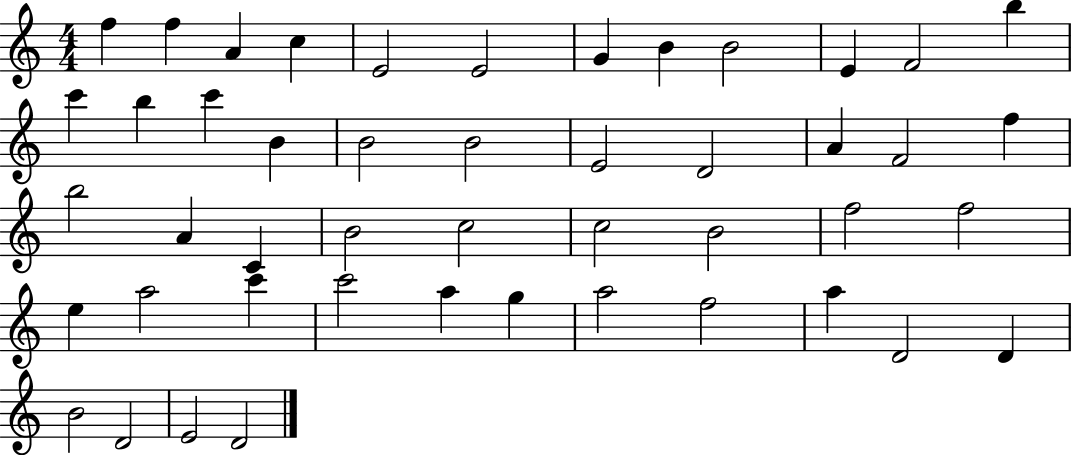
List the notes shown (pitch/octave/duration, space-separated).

F5/q F5/q A4/q C5/q E4/h E4/h G4/q B4/q B4/h E4/q F4/h B5/q C6/q B5/q C6/q B4/q B4/h B4/h E4/h D4/h A4/q F4/h F5/q B5/h A4/q C4/q B4/h C5/h C5/h B4/h F5/h F5/h E5/q A5/h C6/q C6/h A5/q G5/q A5/h F5/h A5/q D4/h D4/q B4/h D4/h E4/h D4/h